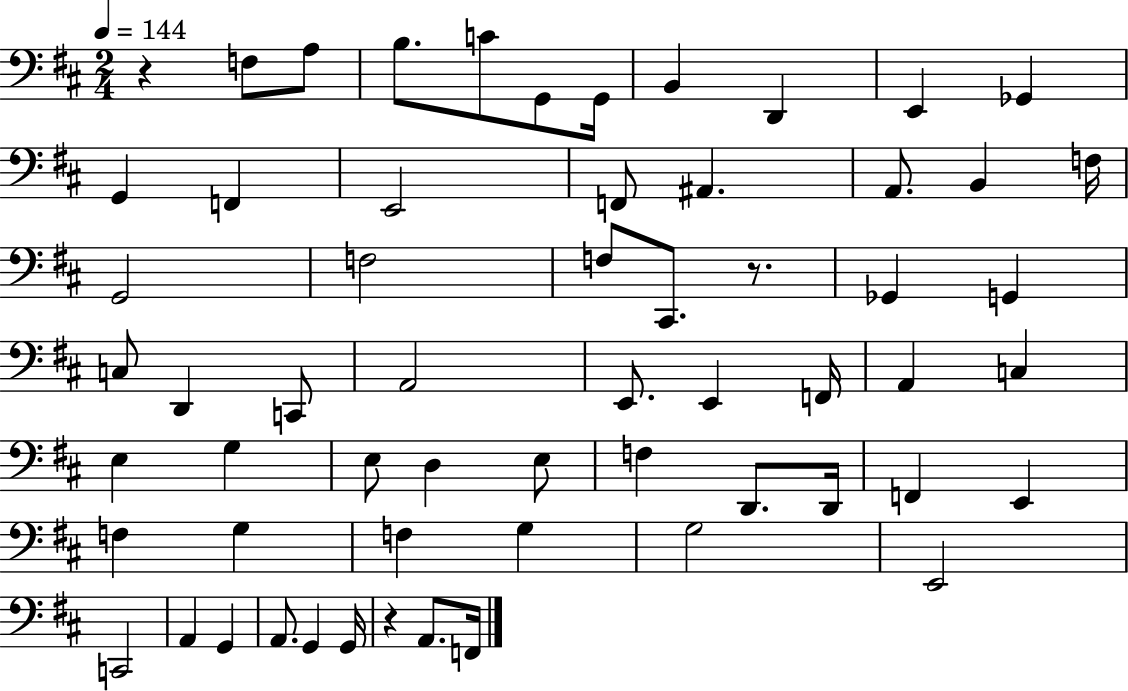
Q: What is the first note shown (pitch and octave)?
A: F3